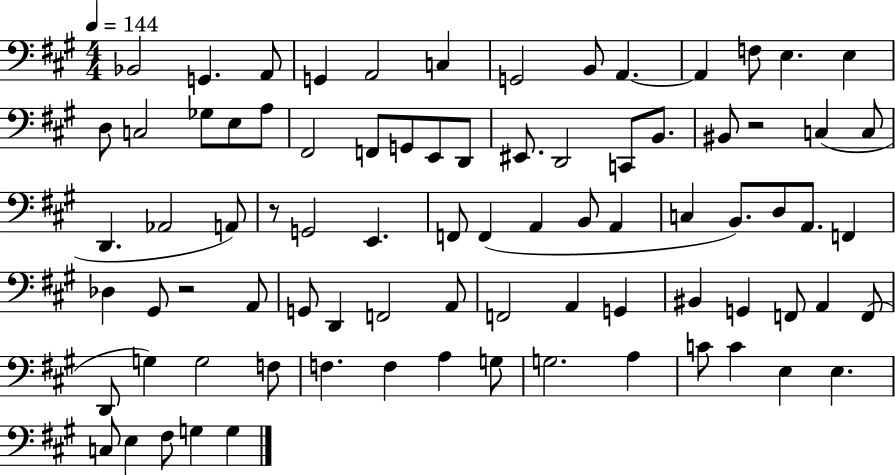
X:1
T:
M:4/4
L:1/8
Q:1/4=144
K:A clef=bass
_B,,4 =G,,3 A,, | =G,,2 A,,4 =C,2 | =G,,4 B,, A,,3- | A,,2 =F, E,3 E,2 |
D, =C,4 _G, E, A, | F,,4 =F,, =G,, E,, D,, | ^E,,3/2 D,,4 =C,, B,,3/2 | ^B,, z4 (=C,2 =C, |
D,,3 _A,,4 =A,,) | z =G,,4 E,,3 | =F,, (=F,,2 A,,2 B,, A,,2 | =C,2 B,,3/2) D, A,,3/2 =F,,2 |
_D,2 G,, z4 A,, | =G,, D,,2 =F,,4 A,, | =F,,4 A,,2 =G,,2 | ^B,,2 =G,,2 =F,, A,,2 (=F,, |
D,, =G,2) =G,4 =F, | =F,3 =F,2 A,2 =G, | =G,6 A,2 | =C =C2 E,2 E,3 |
=C, E,2 F, =G,2 =G,2 |]